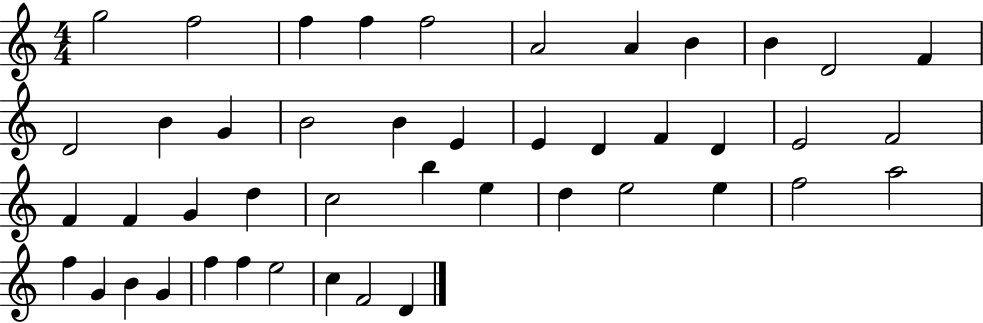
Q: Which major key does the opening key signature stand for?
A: C major